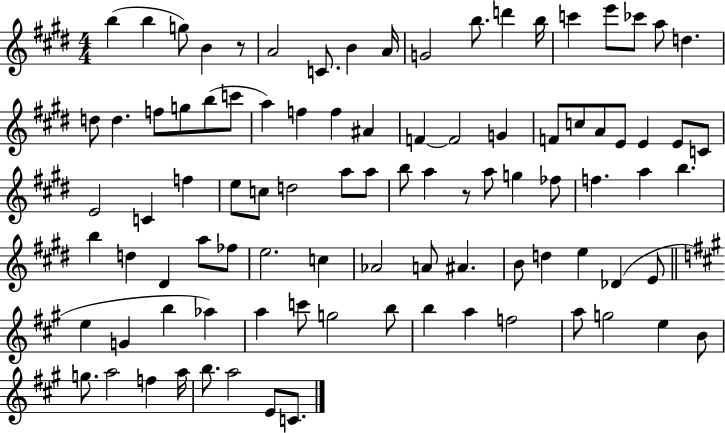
{
  \clef treble
  \numericTimeSignature
  \time 4/4
  \key e \major
  b''4( b''4 g''8) b'4 r8 | a'2 c'8. b'4 a'16 | g'2 b''8. d'''4 b''16 | c'''4 e'''8 ces'''8 a''8 d''4. | \break d''8 d''4. f''8 g''8 b''8( c'''8 | a''4) f''4 f''4 ais'4 | f'4~ f'2 g'4 | f'8 c''8 a'8 e'8 e'4 e'8 c'8 | \break e'2 c'4 f''4 | e''8 c''8 d''2 a''8 a''8 | b''8 a''4 r8 a''8 g''4 fes''8 | f''4. a''4 b''4. | \break b''4 d''4 dis'4 a''8 fes''8 | e''2. c''4 | aes'2 a'8 ais'4. | b'8 d''4 e''4 des'4( e'8 | \break \bar "||" \break \key a \major e''4 g'4 b''4 aes''4) | a''4 c'''8 g''2 b''8 | b''4 a''4 f''2 | a''8 g''2 e''4 b'8 | \break g''8. a''2 f''4 a''16 | b''8. a''2 e'8 c'8. | \bar "|."
}